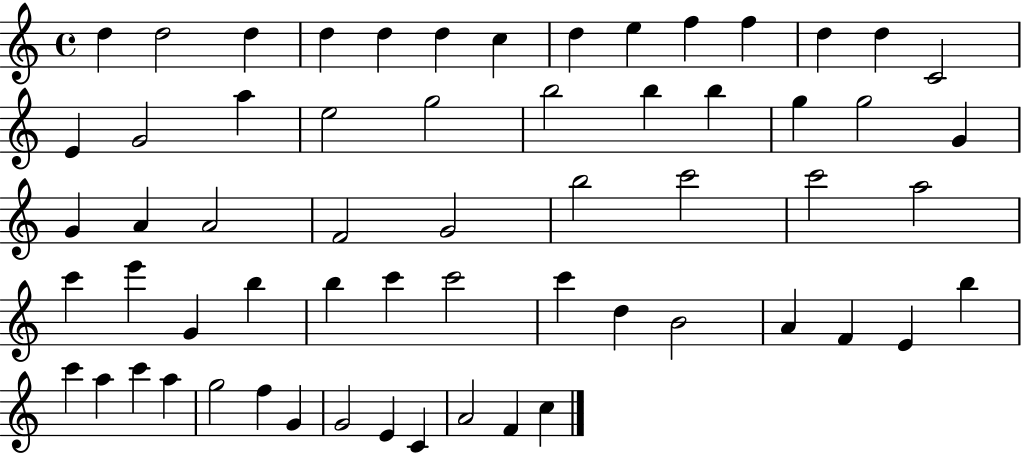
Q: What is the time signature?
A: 4/4